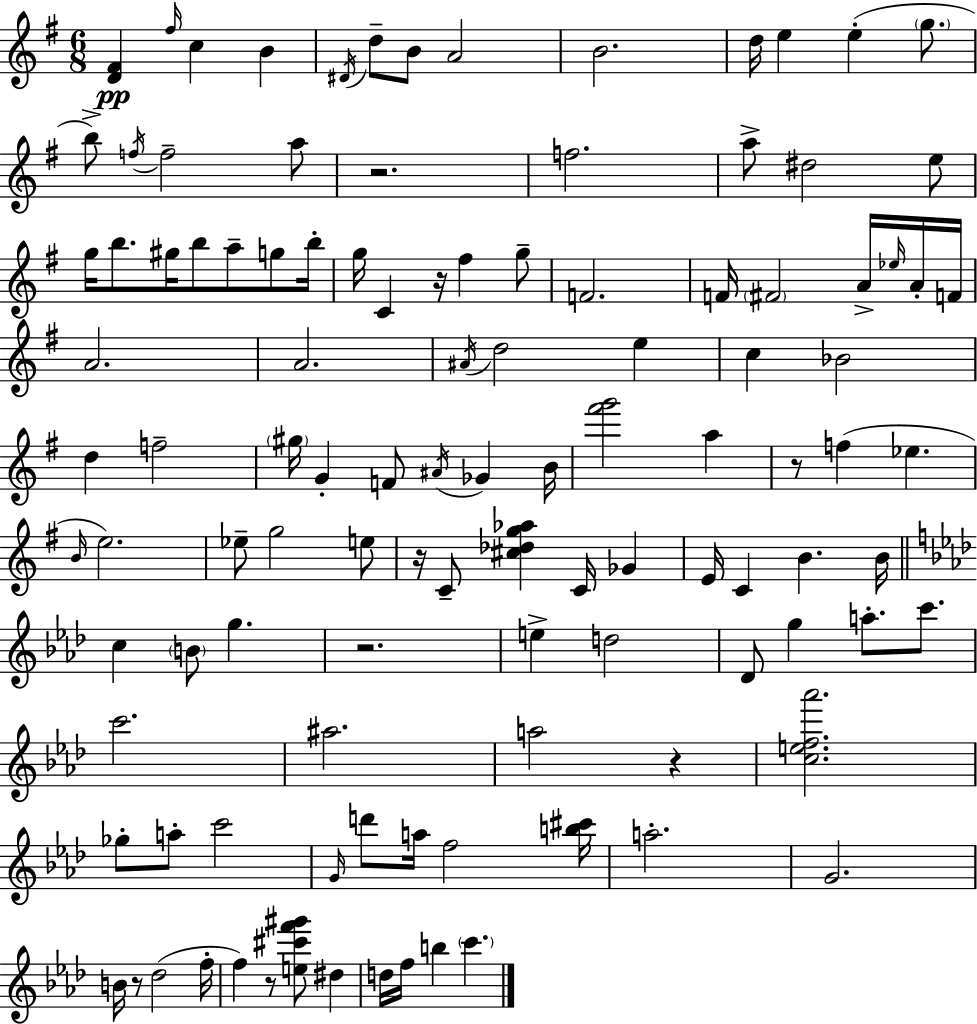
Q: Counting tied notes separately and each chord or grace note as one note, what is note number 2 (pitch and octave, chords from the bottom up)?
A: F#5